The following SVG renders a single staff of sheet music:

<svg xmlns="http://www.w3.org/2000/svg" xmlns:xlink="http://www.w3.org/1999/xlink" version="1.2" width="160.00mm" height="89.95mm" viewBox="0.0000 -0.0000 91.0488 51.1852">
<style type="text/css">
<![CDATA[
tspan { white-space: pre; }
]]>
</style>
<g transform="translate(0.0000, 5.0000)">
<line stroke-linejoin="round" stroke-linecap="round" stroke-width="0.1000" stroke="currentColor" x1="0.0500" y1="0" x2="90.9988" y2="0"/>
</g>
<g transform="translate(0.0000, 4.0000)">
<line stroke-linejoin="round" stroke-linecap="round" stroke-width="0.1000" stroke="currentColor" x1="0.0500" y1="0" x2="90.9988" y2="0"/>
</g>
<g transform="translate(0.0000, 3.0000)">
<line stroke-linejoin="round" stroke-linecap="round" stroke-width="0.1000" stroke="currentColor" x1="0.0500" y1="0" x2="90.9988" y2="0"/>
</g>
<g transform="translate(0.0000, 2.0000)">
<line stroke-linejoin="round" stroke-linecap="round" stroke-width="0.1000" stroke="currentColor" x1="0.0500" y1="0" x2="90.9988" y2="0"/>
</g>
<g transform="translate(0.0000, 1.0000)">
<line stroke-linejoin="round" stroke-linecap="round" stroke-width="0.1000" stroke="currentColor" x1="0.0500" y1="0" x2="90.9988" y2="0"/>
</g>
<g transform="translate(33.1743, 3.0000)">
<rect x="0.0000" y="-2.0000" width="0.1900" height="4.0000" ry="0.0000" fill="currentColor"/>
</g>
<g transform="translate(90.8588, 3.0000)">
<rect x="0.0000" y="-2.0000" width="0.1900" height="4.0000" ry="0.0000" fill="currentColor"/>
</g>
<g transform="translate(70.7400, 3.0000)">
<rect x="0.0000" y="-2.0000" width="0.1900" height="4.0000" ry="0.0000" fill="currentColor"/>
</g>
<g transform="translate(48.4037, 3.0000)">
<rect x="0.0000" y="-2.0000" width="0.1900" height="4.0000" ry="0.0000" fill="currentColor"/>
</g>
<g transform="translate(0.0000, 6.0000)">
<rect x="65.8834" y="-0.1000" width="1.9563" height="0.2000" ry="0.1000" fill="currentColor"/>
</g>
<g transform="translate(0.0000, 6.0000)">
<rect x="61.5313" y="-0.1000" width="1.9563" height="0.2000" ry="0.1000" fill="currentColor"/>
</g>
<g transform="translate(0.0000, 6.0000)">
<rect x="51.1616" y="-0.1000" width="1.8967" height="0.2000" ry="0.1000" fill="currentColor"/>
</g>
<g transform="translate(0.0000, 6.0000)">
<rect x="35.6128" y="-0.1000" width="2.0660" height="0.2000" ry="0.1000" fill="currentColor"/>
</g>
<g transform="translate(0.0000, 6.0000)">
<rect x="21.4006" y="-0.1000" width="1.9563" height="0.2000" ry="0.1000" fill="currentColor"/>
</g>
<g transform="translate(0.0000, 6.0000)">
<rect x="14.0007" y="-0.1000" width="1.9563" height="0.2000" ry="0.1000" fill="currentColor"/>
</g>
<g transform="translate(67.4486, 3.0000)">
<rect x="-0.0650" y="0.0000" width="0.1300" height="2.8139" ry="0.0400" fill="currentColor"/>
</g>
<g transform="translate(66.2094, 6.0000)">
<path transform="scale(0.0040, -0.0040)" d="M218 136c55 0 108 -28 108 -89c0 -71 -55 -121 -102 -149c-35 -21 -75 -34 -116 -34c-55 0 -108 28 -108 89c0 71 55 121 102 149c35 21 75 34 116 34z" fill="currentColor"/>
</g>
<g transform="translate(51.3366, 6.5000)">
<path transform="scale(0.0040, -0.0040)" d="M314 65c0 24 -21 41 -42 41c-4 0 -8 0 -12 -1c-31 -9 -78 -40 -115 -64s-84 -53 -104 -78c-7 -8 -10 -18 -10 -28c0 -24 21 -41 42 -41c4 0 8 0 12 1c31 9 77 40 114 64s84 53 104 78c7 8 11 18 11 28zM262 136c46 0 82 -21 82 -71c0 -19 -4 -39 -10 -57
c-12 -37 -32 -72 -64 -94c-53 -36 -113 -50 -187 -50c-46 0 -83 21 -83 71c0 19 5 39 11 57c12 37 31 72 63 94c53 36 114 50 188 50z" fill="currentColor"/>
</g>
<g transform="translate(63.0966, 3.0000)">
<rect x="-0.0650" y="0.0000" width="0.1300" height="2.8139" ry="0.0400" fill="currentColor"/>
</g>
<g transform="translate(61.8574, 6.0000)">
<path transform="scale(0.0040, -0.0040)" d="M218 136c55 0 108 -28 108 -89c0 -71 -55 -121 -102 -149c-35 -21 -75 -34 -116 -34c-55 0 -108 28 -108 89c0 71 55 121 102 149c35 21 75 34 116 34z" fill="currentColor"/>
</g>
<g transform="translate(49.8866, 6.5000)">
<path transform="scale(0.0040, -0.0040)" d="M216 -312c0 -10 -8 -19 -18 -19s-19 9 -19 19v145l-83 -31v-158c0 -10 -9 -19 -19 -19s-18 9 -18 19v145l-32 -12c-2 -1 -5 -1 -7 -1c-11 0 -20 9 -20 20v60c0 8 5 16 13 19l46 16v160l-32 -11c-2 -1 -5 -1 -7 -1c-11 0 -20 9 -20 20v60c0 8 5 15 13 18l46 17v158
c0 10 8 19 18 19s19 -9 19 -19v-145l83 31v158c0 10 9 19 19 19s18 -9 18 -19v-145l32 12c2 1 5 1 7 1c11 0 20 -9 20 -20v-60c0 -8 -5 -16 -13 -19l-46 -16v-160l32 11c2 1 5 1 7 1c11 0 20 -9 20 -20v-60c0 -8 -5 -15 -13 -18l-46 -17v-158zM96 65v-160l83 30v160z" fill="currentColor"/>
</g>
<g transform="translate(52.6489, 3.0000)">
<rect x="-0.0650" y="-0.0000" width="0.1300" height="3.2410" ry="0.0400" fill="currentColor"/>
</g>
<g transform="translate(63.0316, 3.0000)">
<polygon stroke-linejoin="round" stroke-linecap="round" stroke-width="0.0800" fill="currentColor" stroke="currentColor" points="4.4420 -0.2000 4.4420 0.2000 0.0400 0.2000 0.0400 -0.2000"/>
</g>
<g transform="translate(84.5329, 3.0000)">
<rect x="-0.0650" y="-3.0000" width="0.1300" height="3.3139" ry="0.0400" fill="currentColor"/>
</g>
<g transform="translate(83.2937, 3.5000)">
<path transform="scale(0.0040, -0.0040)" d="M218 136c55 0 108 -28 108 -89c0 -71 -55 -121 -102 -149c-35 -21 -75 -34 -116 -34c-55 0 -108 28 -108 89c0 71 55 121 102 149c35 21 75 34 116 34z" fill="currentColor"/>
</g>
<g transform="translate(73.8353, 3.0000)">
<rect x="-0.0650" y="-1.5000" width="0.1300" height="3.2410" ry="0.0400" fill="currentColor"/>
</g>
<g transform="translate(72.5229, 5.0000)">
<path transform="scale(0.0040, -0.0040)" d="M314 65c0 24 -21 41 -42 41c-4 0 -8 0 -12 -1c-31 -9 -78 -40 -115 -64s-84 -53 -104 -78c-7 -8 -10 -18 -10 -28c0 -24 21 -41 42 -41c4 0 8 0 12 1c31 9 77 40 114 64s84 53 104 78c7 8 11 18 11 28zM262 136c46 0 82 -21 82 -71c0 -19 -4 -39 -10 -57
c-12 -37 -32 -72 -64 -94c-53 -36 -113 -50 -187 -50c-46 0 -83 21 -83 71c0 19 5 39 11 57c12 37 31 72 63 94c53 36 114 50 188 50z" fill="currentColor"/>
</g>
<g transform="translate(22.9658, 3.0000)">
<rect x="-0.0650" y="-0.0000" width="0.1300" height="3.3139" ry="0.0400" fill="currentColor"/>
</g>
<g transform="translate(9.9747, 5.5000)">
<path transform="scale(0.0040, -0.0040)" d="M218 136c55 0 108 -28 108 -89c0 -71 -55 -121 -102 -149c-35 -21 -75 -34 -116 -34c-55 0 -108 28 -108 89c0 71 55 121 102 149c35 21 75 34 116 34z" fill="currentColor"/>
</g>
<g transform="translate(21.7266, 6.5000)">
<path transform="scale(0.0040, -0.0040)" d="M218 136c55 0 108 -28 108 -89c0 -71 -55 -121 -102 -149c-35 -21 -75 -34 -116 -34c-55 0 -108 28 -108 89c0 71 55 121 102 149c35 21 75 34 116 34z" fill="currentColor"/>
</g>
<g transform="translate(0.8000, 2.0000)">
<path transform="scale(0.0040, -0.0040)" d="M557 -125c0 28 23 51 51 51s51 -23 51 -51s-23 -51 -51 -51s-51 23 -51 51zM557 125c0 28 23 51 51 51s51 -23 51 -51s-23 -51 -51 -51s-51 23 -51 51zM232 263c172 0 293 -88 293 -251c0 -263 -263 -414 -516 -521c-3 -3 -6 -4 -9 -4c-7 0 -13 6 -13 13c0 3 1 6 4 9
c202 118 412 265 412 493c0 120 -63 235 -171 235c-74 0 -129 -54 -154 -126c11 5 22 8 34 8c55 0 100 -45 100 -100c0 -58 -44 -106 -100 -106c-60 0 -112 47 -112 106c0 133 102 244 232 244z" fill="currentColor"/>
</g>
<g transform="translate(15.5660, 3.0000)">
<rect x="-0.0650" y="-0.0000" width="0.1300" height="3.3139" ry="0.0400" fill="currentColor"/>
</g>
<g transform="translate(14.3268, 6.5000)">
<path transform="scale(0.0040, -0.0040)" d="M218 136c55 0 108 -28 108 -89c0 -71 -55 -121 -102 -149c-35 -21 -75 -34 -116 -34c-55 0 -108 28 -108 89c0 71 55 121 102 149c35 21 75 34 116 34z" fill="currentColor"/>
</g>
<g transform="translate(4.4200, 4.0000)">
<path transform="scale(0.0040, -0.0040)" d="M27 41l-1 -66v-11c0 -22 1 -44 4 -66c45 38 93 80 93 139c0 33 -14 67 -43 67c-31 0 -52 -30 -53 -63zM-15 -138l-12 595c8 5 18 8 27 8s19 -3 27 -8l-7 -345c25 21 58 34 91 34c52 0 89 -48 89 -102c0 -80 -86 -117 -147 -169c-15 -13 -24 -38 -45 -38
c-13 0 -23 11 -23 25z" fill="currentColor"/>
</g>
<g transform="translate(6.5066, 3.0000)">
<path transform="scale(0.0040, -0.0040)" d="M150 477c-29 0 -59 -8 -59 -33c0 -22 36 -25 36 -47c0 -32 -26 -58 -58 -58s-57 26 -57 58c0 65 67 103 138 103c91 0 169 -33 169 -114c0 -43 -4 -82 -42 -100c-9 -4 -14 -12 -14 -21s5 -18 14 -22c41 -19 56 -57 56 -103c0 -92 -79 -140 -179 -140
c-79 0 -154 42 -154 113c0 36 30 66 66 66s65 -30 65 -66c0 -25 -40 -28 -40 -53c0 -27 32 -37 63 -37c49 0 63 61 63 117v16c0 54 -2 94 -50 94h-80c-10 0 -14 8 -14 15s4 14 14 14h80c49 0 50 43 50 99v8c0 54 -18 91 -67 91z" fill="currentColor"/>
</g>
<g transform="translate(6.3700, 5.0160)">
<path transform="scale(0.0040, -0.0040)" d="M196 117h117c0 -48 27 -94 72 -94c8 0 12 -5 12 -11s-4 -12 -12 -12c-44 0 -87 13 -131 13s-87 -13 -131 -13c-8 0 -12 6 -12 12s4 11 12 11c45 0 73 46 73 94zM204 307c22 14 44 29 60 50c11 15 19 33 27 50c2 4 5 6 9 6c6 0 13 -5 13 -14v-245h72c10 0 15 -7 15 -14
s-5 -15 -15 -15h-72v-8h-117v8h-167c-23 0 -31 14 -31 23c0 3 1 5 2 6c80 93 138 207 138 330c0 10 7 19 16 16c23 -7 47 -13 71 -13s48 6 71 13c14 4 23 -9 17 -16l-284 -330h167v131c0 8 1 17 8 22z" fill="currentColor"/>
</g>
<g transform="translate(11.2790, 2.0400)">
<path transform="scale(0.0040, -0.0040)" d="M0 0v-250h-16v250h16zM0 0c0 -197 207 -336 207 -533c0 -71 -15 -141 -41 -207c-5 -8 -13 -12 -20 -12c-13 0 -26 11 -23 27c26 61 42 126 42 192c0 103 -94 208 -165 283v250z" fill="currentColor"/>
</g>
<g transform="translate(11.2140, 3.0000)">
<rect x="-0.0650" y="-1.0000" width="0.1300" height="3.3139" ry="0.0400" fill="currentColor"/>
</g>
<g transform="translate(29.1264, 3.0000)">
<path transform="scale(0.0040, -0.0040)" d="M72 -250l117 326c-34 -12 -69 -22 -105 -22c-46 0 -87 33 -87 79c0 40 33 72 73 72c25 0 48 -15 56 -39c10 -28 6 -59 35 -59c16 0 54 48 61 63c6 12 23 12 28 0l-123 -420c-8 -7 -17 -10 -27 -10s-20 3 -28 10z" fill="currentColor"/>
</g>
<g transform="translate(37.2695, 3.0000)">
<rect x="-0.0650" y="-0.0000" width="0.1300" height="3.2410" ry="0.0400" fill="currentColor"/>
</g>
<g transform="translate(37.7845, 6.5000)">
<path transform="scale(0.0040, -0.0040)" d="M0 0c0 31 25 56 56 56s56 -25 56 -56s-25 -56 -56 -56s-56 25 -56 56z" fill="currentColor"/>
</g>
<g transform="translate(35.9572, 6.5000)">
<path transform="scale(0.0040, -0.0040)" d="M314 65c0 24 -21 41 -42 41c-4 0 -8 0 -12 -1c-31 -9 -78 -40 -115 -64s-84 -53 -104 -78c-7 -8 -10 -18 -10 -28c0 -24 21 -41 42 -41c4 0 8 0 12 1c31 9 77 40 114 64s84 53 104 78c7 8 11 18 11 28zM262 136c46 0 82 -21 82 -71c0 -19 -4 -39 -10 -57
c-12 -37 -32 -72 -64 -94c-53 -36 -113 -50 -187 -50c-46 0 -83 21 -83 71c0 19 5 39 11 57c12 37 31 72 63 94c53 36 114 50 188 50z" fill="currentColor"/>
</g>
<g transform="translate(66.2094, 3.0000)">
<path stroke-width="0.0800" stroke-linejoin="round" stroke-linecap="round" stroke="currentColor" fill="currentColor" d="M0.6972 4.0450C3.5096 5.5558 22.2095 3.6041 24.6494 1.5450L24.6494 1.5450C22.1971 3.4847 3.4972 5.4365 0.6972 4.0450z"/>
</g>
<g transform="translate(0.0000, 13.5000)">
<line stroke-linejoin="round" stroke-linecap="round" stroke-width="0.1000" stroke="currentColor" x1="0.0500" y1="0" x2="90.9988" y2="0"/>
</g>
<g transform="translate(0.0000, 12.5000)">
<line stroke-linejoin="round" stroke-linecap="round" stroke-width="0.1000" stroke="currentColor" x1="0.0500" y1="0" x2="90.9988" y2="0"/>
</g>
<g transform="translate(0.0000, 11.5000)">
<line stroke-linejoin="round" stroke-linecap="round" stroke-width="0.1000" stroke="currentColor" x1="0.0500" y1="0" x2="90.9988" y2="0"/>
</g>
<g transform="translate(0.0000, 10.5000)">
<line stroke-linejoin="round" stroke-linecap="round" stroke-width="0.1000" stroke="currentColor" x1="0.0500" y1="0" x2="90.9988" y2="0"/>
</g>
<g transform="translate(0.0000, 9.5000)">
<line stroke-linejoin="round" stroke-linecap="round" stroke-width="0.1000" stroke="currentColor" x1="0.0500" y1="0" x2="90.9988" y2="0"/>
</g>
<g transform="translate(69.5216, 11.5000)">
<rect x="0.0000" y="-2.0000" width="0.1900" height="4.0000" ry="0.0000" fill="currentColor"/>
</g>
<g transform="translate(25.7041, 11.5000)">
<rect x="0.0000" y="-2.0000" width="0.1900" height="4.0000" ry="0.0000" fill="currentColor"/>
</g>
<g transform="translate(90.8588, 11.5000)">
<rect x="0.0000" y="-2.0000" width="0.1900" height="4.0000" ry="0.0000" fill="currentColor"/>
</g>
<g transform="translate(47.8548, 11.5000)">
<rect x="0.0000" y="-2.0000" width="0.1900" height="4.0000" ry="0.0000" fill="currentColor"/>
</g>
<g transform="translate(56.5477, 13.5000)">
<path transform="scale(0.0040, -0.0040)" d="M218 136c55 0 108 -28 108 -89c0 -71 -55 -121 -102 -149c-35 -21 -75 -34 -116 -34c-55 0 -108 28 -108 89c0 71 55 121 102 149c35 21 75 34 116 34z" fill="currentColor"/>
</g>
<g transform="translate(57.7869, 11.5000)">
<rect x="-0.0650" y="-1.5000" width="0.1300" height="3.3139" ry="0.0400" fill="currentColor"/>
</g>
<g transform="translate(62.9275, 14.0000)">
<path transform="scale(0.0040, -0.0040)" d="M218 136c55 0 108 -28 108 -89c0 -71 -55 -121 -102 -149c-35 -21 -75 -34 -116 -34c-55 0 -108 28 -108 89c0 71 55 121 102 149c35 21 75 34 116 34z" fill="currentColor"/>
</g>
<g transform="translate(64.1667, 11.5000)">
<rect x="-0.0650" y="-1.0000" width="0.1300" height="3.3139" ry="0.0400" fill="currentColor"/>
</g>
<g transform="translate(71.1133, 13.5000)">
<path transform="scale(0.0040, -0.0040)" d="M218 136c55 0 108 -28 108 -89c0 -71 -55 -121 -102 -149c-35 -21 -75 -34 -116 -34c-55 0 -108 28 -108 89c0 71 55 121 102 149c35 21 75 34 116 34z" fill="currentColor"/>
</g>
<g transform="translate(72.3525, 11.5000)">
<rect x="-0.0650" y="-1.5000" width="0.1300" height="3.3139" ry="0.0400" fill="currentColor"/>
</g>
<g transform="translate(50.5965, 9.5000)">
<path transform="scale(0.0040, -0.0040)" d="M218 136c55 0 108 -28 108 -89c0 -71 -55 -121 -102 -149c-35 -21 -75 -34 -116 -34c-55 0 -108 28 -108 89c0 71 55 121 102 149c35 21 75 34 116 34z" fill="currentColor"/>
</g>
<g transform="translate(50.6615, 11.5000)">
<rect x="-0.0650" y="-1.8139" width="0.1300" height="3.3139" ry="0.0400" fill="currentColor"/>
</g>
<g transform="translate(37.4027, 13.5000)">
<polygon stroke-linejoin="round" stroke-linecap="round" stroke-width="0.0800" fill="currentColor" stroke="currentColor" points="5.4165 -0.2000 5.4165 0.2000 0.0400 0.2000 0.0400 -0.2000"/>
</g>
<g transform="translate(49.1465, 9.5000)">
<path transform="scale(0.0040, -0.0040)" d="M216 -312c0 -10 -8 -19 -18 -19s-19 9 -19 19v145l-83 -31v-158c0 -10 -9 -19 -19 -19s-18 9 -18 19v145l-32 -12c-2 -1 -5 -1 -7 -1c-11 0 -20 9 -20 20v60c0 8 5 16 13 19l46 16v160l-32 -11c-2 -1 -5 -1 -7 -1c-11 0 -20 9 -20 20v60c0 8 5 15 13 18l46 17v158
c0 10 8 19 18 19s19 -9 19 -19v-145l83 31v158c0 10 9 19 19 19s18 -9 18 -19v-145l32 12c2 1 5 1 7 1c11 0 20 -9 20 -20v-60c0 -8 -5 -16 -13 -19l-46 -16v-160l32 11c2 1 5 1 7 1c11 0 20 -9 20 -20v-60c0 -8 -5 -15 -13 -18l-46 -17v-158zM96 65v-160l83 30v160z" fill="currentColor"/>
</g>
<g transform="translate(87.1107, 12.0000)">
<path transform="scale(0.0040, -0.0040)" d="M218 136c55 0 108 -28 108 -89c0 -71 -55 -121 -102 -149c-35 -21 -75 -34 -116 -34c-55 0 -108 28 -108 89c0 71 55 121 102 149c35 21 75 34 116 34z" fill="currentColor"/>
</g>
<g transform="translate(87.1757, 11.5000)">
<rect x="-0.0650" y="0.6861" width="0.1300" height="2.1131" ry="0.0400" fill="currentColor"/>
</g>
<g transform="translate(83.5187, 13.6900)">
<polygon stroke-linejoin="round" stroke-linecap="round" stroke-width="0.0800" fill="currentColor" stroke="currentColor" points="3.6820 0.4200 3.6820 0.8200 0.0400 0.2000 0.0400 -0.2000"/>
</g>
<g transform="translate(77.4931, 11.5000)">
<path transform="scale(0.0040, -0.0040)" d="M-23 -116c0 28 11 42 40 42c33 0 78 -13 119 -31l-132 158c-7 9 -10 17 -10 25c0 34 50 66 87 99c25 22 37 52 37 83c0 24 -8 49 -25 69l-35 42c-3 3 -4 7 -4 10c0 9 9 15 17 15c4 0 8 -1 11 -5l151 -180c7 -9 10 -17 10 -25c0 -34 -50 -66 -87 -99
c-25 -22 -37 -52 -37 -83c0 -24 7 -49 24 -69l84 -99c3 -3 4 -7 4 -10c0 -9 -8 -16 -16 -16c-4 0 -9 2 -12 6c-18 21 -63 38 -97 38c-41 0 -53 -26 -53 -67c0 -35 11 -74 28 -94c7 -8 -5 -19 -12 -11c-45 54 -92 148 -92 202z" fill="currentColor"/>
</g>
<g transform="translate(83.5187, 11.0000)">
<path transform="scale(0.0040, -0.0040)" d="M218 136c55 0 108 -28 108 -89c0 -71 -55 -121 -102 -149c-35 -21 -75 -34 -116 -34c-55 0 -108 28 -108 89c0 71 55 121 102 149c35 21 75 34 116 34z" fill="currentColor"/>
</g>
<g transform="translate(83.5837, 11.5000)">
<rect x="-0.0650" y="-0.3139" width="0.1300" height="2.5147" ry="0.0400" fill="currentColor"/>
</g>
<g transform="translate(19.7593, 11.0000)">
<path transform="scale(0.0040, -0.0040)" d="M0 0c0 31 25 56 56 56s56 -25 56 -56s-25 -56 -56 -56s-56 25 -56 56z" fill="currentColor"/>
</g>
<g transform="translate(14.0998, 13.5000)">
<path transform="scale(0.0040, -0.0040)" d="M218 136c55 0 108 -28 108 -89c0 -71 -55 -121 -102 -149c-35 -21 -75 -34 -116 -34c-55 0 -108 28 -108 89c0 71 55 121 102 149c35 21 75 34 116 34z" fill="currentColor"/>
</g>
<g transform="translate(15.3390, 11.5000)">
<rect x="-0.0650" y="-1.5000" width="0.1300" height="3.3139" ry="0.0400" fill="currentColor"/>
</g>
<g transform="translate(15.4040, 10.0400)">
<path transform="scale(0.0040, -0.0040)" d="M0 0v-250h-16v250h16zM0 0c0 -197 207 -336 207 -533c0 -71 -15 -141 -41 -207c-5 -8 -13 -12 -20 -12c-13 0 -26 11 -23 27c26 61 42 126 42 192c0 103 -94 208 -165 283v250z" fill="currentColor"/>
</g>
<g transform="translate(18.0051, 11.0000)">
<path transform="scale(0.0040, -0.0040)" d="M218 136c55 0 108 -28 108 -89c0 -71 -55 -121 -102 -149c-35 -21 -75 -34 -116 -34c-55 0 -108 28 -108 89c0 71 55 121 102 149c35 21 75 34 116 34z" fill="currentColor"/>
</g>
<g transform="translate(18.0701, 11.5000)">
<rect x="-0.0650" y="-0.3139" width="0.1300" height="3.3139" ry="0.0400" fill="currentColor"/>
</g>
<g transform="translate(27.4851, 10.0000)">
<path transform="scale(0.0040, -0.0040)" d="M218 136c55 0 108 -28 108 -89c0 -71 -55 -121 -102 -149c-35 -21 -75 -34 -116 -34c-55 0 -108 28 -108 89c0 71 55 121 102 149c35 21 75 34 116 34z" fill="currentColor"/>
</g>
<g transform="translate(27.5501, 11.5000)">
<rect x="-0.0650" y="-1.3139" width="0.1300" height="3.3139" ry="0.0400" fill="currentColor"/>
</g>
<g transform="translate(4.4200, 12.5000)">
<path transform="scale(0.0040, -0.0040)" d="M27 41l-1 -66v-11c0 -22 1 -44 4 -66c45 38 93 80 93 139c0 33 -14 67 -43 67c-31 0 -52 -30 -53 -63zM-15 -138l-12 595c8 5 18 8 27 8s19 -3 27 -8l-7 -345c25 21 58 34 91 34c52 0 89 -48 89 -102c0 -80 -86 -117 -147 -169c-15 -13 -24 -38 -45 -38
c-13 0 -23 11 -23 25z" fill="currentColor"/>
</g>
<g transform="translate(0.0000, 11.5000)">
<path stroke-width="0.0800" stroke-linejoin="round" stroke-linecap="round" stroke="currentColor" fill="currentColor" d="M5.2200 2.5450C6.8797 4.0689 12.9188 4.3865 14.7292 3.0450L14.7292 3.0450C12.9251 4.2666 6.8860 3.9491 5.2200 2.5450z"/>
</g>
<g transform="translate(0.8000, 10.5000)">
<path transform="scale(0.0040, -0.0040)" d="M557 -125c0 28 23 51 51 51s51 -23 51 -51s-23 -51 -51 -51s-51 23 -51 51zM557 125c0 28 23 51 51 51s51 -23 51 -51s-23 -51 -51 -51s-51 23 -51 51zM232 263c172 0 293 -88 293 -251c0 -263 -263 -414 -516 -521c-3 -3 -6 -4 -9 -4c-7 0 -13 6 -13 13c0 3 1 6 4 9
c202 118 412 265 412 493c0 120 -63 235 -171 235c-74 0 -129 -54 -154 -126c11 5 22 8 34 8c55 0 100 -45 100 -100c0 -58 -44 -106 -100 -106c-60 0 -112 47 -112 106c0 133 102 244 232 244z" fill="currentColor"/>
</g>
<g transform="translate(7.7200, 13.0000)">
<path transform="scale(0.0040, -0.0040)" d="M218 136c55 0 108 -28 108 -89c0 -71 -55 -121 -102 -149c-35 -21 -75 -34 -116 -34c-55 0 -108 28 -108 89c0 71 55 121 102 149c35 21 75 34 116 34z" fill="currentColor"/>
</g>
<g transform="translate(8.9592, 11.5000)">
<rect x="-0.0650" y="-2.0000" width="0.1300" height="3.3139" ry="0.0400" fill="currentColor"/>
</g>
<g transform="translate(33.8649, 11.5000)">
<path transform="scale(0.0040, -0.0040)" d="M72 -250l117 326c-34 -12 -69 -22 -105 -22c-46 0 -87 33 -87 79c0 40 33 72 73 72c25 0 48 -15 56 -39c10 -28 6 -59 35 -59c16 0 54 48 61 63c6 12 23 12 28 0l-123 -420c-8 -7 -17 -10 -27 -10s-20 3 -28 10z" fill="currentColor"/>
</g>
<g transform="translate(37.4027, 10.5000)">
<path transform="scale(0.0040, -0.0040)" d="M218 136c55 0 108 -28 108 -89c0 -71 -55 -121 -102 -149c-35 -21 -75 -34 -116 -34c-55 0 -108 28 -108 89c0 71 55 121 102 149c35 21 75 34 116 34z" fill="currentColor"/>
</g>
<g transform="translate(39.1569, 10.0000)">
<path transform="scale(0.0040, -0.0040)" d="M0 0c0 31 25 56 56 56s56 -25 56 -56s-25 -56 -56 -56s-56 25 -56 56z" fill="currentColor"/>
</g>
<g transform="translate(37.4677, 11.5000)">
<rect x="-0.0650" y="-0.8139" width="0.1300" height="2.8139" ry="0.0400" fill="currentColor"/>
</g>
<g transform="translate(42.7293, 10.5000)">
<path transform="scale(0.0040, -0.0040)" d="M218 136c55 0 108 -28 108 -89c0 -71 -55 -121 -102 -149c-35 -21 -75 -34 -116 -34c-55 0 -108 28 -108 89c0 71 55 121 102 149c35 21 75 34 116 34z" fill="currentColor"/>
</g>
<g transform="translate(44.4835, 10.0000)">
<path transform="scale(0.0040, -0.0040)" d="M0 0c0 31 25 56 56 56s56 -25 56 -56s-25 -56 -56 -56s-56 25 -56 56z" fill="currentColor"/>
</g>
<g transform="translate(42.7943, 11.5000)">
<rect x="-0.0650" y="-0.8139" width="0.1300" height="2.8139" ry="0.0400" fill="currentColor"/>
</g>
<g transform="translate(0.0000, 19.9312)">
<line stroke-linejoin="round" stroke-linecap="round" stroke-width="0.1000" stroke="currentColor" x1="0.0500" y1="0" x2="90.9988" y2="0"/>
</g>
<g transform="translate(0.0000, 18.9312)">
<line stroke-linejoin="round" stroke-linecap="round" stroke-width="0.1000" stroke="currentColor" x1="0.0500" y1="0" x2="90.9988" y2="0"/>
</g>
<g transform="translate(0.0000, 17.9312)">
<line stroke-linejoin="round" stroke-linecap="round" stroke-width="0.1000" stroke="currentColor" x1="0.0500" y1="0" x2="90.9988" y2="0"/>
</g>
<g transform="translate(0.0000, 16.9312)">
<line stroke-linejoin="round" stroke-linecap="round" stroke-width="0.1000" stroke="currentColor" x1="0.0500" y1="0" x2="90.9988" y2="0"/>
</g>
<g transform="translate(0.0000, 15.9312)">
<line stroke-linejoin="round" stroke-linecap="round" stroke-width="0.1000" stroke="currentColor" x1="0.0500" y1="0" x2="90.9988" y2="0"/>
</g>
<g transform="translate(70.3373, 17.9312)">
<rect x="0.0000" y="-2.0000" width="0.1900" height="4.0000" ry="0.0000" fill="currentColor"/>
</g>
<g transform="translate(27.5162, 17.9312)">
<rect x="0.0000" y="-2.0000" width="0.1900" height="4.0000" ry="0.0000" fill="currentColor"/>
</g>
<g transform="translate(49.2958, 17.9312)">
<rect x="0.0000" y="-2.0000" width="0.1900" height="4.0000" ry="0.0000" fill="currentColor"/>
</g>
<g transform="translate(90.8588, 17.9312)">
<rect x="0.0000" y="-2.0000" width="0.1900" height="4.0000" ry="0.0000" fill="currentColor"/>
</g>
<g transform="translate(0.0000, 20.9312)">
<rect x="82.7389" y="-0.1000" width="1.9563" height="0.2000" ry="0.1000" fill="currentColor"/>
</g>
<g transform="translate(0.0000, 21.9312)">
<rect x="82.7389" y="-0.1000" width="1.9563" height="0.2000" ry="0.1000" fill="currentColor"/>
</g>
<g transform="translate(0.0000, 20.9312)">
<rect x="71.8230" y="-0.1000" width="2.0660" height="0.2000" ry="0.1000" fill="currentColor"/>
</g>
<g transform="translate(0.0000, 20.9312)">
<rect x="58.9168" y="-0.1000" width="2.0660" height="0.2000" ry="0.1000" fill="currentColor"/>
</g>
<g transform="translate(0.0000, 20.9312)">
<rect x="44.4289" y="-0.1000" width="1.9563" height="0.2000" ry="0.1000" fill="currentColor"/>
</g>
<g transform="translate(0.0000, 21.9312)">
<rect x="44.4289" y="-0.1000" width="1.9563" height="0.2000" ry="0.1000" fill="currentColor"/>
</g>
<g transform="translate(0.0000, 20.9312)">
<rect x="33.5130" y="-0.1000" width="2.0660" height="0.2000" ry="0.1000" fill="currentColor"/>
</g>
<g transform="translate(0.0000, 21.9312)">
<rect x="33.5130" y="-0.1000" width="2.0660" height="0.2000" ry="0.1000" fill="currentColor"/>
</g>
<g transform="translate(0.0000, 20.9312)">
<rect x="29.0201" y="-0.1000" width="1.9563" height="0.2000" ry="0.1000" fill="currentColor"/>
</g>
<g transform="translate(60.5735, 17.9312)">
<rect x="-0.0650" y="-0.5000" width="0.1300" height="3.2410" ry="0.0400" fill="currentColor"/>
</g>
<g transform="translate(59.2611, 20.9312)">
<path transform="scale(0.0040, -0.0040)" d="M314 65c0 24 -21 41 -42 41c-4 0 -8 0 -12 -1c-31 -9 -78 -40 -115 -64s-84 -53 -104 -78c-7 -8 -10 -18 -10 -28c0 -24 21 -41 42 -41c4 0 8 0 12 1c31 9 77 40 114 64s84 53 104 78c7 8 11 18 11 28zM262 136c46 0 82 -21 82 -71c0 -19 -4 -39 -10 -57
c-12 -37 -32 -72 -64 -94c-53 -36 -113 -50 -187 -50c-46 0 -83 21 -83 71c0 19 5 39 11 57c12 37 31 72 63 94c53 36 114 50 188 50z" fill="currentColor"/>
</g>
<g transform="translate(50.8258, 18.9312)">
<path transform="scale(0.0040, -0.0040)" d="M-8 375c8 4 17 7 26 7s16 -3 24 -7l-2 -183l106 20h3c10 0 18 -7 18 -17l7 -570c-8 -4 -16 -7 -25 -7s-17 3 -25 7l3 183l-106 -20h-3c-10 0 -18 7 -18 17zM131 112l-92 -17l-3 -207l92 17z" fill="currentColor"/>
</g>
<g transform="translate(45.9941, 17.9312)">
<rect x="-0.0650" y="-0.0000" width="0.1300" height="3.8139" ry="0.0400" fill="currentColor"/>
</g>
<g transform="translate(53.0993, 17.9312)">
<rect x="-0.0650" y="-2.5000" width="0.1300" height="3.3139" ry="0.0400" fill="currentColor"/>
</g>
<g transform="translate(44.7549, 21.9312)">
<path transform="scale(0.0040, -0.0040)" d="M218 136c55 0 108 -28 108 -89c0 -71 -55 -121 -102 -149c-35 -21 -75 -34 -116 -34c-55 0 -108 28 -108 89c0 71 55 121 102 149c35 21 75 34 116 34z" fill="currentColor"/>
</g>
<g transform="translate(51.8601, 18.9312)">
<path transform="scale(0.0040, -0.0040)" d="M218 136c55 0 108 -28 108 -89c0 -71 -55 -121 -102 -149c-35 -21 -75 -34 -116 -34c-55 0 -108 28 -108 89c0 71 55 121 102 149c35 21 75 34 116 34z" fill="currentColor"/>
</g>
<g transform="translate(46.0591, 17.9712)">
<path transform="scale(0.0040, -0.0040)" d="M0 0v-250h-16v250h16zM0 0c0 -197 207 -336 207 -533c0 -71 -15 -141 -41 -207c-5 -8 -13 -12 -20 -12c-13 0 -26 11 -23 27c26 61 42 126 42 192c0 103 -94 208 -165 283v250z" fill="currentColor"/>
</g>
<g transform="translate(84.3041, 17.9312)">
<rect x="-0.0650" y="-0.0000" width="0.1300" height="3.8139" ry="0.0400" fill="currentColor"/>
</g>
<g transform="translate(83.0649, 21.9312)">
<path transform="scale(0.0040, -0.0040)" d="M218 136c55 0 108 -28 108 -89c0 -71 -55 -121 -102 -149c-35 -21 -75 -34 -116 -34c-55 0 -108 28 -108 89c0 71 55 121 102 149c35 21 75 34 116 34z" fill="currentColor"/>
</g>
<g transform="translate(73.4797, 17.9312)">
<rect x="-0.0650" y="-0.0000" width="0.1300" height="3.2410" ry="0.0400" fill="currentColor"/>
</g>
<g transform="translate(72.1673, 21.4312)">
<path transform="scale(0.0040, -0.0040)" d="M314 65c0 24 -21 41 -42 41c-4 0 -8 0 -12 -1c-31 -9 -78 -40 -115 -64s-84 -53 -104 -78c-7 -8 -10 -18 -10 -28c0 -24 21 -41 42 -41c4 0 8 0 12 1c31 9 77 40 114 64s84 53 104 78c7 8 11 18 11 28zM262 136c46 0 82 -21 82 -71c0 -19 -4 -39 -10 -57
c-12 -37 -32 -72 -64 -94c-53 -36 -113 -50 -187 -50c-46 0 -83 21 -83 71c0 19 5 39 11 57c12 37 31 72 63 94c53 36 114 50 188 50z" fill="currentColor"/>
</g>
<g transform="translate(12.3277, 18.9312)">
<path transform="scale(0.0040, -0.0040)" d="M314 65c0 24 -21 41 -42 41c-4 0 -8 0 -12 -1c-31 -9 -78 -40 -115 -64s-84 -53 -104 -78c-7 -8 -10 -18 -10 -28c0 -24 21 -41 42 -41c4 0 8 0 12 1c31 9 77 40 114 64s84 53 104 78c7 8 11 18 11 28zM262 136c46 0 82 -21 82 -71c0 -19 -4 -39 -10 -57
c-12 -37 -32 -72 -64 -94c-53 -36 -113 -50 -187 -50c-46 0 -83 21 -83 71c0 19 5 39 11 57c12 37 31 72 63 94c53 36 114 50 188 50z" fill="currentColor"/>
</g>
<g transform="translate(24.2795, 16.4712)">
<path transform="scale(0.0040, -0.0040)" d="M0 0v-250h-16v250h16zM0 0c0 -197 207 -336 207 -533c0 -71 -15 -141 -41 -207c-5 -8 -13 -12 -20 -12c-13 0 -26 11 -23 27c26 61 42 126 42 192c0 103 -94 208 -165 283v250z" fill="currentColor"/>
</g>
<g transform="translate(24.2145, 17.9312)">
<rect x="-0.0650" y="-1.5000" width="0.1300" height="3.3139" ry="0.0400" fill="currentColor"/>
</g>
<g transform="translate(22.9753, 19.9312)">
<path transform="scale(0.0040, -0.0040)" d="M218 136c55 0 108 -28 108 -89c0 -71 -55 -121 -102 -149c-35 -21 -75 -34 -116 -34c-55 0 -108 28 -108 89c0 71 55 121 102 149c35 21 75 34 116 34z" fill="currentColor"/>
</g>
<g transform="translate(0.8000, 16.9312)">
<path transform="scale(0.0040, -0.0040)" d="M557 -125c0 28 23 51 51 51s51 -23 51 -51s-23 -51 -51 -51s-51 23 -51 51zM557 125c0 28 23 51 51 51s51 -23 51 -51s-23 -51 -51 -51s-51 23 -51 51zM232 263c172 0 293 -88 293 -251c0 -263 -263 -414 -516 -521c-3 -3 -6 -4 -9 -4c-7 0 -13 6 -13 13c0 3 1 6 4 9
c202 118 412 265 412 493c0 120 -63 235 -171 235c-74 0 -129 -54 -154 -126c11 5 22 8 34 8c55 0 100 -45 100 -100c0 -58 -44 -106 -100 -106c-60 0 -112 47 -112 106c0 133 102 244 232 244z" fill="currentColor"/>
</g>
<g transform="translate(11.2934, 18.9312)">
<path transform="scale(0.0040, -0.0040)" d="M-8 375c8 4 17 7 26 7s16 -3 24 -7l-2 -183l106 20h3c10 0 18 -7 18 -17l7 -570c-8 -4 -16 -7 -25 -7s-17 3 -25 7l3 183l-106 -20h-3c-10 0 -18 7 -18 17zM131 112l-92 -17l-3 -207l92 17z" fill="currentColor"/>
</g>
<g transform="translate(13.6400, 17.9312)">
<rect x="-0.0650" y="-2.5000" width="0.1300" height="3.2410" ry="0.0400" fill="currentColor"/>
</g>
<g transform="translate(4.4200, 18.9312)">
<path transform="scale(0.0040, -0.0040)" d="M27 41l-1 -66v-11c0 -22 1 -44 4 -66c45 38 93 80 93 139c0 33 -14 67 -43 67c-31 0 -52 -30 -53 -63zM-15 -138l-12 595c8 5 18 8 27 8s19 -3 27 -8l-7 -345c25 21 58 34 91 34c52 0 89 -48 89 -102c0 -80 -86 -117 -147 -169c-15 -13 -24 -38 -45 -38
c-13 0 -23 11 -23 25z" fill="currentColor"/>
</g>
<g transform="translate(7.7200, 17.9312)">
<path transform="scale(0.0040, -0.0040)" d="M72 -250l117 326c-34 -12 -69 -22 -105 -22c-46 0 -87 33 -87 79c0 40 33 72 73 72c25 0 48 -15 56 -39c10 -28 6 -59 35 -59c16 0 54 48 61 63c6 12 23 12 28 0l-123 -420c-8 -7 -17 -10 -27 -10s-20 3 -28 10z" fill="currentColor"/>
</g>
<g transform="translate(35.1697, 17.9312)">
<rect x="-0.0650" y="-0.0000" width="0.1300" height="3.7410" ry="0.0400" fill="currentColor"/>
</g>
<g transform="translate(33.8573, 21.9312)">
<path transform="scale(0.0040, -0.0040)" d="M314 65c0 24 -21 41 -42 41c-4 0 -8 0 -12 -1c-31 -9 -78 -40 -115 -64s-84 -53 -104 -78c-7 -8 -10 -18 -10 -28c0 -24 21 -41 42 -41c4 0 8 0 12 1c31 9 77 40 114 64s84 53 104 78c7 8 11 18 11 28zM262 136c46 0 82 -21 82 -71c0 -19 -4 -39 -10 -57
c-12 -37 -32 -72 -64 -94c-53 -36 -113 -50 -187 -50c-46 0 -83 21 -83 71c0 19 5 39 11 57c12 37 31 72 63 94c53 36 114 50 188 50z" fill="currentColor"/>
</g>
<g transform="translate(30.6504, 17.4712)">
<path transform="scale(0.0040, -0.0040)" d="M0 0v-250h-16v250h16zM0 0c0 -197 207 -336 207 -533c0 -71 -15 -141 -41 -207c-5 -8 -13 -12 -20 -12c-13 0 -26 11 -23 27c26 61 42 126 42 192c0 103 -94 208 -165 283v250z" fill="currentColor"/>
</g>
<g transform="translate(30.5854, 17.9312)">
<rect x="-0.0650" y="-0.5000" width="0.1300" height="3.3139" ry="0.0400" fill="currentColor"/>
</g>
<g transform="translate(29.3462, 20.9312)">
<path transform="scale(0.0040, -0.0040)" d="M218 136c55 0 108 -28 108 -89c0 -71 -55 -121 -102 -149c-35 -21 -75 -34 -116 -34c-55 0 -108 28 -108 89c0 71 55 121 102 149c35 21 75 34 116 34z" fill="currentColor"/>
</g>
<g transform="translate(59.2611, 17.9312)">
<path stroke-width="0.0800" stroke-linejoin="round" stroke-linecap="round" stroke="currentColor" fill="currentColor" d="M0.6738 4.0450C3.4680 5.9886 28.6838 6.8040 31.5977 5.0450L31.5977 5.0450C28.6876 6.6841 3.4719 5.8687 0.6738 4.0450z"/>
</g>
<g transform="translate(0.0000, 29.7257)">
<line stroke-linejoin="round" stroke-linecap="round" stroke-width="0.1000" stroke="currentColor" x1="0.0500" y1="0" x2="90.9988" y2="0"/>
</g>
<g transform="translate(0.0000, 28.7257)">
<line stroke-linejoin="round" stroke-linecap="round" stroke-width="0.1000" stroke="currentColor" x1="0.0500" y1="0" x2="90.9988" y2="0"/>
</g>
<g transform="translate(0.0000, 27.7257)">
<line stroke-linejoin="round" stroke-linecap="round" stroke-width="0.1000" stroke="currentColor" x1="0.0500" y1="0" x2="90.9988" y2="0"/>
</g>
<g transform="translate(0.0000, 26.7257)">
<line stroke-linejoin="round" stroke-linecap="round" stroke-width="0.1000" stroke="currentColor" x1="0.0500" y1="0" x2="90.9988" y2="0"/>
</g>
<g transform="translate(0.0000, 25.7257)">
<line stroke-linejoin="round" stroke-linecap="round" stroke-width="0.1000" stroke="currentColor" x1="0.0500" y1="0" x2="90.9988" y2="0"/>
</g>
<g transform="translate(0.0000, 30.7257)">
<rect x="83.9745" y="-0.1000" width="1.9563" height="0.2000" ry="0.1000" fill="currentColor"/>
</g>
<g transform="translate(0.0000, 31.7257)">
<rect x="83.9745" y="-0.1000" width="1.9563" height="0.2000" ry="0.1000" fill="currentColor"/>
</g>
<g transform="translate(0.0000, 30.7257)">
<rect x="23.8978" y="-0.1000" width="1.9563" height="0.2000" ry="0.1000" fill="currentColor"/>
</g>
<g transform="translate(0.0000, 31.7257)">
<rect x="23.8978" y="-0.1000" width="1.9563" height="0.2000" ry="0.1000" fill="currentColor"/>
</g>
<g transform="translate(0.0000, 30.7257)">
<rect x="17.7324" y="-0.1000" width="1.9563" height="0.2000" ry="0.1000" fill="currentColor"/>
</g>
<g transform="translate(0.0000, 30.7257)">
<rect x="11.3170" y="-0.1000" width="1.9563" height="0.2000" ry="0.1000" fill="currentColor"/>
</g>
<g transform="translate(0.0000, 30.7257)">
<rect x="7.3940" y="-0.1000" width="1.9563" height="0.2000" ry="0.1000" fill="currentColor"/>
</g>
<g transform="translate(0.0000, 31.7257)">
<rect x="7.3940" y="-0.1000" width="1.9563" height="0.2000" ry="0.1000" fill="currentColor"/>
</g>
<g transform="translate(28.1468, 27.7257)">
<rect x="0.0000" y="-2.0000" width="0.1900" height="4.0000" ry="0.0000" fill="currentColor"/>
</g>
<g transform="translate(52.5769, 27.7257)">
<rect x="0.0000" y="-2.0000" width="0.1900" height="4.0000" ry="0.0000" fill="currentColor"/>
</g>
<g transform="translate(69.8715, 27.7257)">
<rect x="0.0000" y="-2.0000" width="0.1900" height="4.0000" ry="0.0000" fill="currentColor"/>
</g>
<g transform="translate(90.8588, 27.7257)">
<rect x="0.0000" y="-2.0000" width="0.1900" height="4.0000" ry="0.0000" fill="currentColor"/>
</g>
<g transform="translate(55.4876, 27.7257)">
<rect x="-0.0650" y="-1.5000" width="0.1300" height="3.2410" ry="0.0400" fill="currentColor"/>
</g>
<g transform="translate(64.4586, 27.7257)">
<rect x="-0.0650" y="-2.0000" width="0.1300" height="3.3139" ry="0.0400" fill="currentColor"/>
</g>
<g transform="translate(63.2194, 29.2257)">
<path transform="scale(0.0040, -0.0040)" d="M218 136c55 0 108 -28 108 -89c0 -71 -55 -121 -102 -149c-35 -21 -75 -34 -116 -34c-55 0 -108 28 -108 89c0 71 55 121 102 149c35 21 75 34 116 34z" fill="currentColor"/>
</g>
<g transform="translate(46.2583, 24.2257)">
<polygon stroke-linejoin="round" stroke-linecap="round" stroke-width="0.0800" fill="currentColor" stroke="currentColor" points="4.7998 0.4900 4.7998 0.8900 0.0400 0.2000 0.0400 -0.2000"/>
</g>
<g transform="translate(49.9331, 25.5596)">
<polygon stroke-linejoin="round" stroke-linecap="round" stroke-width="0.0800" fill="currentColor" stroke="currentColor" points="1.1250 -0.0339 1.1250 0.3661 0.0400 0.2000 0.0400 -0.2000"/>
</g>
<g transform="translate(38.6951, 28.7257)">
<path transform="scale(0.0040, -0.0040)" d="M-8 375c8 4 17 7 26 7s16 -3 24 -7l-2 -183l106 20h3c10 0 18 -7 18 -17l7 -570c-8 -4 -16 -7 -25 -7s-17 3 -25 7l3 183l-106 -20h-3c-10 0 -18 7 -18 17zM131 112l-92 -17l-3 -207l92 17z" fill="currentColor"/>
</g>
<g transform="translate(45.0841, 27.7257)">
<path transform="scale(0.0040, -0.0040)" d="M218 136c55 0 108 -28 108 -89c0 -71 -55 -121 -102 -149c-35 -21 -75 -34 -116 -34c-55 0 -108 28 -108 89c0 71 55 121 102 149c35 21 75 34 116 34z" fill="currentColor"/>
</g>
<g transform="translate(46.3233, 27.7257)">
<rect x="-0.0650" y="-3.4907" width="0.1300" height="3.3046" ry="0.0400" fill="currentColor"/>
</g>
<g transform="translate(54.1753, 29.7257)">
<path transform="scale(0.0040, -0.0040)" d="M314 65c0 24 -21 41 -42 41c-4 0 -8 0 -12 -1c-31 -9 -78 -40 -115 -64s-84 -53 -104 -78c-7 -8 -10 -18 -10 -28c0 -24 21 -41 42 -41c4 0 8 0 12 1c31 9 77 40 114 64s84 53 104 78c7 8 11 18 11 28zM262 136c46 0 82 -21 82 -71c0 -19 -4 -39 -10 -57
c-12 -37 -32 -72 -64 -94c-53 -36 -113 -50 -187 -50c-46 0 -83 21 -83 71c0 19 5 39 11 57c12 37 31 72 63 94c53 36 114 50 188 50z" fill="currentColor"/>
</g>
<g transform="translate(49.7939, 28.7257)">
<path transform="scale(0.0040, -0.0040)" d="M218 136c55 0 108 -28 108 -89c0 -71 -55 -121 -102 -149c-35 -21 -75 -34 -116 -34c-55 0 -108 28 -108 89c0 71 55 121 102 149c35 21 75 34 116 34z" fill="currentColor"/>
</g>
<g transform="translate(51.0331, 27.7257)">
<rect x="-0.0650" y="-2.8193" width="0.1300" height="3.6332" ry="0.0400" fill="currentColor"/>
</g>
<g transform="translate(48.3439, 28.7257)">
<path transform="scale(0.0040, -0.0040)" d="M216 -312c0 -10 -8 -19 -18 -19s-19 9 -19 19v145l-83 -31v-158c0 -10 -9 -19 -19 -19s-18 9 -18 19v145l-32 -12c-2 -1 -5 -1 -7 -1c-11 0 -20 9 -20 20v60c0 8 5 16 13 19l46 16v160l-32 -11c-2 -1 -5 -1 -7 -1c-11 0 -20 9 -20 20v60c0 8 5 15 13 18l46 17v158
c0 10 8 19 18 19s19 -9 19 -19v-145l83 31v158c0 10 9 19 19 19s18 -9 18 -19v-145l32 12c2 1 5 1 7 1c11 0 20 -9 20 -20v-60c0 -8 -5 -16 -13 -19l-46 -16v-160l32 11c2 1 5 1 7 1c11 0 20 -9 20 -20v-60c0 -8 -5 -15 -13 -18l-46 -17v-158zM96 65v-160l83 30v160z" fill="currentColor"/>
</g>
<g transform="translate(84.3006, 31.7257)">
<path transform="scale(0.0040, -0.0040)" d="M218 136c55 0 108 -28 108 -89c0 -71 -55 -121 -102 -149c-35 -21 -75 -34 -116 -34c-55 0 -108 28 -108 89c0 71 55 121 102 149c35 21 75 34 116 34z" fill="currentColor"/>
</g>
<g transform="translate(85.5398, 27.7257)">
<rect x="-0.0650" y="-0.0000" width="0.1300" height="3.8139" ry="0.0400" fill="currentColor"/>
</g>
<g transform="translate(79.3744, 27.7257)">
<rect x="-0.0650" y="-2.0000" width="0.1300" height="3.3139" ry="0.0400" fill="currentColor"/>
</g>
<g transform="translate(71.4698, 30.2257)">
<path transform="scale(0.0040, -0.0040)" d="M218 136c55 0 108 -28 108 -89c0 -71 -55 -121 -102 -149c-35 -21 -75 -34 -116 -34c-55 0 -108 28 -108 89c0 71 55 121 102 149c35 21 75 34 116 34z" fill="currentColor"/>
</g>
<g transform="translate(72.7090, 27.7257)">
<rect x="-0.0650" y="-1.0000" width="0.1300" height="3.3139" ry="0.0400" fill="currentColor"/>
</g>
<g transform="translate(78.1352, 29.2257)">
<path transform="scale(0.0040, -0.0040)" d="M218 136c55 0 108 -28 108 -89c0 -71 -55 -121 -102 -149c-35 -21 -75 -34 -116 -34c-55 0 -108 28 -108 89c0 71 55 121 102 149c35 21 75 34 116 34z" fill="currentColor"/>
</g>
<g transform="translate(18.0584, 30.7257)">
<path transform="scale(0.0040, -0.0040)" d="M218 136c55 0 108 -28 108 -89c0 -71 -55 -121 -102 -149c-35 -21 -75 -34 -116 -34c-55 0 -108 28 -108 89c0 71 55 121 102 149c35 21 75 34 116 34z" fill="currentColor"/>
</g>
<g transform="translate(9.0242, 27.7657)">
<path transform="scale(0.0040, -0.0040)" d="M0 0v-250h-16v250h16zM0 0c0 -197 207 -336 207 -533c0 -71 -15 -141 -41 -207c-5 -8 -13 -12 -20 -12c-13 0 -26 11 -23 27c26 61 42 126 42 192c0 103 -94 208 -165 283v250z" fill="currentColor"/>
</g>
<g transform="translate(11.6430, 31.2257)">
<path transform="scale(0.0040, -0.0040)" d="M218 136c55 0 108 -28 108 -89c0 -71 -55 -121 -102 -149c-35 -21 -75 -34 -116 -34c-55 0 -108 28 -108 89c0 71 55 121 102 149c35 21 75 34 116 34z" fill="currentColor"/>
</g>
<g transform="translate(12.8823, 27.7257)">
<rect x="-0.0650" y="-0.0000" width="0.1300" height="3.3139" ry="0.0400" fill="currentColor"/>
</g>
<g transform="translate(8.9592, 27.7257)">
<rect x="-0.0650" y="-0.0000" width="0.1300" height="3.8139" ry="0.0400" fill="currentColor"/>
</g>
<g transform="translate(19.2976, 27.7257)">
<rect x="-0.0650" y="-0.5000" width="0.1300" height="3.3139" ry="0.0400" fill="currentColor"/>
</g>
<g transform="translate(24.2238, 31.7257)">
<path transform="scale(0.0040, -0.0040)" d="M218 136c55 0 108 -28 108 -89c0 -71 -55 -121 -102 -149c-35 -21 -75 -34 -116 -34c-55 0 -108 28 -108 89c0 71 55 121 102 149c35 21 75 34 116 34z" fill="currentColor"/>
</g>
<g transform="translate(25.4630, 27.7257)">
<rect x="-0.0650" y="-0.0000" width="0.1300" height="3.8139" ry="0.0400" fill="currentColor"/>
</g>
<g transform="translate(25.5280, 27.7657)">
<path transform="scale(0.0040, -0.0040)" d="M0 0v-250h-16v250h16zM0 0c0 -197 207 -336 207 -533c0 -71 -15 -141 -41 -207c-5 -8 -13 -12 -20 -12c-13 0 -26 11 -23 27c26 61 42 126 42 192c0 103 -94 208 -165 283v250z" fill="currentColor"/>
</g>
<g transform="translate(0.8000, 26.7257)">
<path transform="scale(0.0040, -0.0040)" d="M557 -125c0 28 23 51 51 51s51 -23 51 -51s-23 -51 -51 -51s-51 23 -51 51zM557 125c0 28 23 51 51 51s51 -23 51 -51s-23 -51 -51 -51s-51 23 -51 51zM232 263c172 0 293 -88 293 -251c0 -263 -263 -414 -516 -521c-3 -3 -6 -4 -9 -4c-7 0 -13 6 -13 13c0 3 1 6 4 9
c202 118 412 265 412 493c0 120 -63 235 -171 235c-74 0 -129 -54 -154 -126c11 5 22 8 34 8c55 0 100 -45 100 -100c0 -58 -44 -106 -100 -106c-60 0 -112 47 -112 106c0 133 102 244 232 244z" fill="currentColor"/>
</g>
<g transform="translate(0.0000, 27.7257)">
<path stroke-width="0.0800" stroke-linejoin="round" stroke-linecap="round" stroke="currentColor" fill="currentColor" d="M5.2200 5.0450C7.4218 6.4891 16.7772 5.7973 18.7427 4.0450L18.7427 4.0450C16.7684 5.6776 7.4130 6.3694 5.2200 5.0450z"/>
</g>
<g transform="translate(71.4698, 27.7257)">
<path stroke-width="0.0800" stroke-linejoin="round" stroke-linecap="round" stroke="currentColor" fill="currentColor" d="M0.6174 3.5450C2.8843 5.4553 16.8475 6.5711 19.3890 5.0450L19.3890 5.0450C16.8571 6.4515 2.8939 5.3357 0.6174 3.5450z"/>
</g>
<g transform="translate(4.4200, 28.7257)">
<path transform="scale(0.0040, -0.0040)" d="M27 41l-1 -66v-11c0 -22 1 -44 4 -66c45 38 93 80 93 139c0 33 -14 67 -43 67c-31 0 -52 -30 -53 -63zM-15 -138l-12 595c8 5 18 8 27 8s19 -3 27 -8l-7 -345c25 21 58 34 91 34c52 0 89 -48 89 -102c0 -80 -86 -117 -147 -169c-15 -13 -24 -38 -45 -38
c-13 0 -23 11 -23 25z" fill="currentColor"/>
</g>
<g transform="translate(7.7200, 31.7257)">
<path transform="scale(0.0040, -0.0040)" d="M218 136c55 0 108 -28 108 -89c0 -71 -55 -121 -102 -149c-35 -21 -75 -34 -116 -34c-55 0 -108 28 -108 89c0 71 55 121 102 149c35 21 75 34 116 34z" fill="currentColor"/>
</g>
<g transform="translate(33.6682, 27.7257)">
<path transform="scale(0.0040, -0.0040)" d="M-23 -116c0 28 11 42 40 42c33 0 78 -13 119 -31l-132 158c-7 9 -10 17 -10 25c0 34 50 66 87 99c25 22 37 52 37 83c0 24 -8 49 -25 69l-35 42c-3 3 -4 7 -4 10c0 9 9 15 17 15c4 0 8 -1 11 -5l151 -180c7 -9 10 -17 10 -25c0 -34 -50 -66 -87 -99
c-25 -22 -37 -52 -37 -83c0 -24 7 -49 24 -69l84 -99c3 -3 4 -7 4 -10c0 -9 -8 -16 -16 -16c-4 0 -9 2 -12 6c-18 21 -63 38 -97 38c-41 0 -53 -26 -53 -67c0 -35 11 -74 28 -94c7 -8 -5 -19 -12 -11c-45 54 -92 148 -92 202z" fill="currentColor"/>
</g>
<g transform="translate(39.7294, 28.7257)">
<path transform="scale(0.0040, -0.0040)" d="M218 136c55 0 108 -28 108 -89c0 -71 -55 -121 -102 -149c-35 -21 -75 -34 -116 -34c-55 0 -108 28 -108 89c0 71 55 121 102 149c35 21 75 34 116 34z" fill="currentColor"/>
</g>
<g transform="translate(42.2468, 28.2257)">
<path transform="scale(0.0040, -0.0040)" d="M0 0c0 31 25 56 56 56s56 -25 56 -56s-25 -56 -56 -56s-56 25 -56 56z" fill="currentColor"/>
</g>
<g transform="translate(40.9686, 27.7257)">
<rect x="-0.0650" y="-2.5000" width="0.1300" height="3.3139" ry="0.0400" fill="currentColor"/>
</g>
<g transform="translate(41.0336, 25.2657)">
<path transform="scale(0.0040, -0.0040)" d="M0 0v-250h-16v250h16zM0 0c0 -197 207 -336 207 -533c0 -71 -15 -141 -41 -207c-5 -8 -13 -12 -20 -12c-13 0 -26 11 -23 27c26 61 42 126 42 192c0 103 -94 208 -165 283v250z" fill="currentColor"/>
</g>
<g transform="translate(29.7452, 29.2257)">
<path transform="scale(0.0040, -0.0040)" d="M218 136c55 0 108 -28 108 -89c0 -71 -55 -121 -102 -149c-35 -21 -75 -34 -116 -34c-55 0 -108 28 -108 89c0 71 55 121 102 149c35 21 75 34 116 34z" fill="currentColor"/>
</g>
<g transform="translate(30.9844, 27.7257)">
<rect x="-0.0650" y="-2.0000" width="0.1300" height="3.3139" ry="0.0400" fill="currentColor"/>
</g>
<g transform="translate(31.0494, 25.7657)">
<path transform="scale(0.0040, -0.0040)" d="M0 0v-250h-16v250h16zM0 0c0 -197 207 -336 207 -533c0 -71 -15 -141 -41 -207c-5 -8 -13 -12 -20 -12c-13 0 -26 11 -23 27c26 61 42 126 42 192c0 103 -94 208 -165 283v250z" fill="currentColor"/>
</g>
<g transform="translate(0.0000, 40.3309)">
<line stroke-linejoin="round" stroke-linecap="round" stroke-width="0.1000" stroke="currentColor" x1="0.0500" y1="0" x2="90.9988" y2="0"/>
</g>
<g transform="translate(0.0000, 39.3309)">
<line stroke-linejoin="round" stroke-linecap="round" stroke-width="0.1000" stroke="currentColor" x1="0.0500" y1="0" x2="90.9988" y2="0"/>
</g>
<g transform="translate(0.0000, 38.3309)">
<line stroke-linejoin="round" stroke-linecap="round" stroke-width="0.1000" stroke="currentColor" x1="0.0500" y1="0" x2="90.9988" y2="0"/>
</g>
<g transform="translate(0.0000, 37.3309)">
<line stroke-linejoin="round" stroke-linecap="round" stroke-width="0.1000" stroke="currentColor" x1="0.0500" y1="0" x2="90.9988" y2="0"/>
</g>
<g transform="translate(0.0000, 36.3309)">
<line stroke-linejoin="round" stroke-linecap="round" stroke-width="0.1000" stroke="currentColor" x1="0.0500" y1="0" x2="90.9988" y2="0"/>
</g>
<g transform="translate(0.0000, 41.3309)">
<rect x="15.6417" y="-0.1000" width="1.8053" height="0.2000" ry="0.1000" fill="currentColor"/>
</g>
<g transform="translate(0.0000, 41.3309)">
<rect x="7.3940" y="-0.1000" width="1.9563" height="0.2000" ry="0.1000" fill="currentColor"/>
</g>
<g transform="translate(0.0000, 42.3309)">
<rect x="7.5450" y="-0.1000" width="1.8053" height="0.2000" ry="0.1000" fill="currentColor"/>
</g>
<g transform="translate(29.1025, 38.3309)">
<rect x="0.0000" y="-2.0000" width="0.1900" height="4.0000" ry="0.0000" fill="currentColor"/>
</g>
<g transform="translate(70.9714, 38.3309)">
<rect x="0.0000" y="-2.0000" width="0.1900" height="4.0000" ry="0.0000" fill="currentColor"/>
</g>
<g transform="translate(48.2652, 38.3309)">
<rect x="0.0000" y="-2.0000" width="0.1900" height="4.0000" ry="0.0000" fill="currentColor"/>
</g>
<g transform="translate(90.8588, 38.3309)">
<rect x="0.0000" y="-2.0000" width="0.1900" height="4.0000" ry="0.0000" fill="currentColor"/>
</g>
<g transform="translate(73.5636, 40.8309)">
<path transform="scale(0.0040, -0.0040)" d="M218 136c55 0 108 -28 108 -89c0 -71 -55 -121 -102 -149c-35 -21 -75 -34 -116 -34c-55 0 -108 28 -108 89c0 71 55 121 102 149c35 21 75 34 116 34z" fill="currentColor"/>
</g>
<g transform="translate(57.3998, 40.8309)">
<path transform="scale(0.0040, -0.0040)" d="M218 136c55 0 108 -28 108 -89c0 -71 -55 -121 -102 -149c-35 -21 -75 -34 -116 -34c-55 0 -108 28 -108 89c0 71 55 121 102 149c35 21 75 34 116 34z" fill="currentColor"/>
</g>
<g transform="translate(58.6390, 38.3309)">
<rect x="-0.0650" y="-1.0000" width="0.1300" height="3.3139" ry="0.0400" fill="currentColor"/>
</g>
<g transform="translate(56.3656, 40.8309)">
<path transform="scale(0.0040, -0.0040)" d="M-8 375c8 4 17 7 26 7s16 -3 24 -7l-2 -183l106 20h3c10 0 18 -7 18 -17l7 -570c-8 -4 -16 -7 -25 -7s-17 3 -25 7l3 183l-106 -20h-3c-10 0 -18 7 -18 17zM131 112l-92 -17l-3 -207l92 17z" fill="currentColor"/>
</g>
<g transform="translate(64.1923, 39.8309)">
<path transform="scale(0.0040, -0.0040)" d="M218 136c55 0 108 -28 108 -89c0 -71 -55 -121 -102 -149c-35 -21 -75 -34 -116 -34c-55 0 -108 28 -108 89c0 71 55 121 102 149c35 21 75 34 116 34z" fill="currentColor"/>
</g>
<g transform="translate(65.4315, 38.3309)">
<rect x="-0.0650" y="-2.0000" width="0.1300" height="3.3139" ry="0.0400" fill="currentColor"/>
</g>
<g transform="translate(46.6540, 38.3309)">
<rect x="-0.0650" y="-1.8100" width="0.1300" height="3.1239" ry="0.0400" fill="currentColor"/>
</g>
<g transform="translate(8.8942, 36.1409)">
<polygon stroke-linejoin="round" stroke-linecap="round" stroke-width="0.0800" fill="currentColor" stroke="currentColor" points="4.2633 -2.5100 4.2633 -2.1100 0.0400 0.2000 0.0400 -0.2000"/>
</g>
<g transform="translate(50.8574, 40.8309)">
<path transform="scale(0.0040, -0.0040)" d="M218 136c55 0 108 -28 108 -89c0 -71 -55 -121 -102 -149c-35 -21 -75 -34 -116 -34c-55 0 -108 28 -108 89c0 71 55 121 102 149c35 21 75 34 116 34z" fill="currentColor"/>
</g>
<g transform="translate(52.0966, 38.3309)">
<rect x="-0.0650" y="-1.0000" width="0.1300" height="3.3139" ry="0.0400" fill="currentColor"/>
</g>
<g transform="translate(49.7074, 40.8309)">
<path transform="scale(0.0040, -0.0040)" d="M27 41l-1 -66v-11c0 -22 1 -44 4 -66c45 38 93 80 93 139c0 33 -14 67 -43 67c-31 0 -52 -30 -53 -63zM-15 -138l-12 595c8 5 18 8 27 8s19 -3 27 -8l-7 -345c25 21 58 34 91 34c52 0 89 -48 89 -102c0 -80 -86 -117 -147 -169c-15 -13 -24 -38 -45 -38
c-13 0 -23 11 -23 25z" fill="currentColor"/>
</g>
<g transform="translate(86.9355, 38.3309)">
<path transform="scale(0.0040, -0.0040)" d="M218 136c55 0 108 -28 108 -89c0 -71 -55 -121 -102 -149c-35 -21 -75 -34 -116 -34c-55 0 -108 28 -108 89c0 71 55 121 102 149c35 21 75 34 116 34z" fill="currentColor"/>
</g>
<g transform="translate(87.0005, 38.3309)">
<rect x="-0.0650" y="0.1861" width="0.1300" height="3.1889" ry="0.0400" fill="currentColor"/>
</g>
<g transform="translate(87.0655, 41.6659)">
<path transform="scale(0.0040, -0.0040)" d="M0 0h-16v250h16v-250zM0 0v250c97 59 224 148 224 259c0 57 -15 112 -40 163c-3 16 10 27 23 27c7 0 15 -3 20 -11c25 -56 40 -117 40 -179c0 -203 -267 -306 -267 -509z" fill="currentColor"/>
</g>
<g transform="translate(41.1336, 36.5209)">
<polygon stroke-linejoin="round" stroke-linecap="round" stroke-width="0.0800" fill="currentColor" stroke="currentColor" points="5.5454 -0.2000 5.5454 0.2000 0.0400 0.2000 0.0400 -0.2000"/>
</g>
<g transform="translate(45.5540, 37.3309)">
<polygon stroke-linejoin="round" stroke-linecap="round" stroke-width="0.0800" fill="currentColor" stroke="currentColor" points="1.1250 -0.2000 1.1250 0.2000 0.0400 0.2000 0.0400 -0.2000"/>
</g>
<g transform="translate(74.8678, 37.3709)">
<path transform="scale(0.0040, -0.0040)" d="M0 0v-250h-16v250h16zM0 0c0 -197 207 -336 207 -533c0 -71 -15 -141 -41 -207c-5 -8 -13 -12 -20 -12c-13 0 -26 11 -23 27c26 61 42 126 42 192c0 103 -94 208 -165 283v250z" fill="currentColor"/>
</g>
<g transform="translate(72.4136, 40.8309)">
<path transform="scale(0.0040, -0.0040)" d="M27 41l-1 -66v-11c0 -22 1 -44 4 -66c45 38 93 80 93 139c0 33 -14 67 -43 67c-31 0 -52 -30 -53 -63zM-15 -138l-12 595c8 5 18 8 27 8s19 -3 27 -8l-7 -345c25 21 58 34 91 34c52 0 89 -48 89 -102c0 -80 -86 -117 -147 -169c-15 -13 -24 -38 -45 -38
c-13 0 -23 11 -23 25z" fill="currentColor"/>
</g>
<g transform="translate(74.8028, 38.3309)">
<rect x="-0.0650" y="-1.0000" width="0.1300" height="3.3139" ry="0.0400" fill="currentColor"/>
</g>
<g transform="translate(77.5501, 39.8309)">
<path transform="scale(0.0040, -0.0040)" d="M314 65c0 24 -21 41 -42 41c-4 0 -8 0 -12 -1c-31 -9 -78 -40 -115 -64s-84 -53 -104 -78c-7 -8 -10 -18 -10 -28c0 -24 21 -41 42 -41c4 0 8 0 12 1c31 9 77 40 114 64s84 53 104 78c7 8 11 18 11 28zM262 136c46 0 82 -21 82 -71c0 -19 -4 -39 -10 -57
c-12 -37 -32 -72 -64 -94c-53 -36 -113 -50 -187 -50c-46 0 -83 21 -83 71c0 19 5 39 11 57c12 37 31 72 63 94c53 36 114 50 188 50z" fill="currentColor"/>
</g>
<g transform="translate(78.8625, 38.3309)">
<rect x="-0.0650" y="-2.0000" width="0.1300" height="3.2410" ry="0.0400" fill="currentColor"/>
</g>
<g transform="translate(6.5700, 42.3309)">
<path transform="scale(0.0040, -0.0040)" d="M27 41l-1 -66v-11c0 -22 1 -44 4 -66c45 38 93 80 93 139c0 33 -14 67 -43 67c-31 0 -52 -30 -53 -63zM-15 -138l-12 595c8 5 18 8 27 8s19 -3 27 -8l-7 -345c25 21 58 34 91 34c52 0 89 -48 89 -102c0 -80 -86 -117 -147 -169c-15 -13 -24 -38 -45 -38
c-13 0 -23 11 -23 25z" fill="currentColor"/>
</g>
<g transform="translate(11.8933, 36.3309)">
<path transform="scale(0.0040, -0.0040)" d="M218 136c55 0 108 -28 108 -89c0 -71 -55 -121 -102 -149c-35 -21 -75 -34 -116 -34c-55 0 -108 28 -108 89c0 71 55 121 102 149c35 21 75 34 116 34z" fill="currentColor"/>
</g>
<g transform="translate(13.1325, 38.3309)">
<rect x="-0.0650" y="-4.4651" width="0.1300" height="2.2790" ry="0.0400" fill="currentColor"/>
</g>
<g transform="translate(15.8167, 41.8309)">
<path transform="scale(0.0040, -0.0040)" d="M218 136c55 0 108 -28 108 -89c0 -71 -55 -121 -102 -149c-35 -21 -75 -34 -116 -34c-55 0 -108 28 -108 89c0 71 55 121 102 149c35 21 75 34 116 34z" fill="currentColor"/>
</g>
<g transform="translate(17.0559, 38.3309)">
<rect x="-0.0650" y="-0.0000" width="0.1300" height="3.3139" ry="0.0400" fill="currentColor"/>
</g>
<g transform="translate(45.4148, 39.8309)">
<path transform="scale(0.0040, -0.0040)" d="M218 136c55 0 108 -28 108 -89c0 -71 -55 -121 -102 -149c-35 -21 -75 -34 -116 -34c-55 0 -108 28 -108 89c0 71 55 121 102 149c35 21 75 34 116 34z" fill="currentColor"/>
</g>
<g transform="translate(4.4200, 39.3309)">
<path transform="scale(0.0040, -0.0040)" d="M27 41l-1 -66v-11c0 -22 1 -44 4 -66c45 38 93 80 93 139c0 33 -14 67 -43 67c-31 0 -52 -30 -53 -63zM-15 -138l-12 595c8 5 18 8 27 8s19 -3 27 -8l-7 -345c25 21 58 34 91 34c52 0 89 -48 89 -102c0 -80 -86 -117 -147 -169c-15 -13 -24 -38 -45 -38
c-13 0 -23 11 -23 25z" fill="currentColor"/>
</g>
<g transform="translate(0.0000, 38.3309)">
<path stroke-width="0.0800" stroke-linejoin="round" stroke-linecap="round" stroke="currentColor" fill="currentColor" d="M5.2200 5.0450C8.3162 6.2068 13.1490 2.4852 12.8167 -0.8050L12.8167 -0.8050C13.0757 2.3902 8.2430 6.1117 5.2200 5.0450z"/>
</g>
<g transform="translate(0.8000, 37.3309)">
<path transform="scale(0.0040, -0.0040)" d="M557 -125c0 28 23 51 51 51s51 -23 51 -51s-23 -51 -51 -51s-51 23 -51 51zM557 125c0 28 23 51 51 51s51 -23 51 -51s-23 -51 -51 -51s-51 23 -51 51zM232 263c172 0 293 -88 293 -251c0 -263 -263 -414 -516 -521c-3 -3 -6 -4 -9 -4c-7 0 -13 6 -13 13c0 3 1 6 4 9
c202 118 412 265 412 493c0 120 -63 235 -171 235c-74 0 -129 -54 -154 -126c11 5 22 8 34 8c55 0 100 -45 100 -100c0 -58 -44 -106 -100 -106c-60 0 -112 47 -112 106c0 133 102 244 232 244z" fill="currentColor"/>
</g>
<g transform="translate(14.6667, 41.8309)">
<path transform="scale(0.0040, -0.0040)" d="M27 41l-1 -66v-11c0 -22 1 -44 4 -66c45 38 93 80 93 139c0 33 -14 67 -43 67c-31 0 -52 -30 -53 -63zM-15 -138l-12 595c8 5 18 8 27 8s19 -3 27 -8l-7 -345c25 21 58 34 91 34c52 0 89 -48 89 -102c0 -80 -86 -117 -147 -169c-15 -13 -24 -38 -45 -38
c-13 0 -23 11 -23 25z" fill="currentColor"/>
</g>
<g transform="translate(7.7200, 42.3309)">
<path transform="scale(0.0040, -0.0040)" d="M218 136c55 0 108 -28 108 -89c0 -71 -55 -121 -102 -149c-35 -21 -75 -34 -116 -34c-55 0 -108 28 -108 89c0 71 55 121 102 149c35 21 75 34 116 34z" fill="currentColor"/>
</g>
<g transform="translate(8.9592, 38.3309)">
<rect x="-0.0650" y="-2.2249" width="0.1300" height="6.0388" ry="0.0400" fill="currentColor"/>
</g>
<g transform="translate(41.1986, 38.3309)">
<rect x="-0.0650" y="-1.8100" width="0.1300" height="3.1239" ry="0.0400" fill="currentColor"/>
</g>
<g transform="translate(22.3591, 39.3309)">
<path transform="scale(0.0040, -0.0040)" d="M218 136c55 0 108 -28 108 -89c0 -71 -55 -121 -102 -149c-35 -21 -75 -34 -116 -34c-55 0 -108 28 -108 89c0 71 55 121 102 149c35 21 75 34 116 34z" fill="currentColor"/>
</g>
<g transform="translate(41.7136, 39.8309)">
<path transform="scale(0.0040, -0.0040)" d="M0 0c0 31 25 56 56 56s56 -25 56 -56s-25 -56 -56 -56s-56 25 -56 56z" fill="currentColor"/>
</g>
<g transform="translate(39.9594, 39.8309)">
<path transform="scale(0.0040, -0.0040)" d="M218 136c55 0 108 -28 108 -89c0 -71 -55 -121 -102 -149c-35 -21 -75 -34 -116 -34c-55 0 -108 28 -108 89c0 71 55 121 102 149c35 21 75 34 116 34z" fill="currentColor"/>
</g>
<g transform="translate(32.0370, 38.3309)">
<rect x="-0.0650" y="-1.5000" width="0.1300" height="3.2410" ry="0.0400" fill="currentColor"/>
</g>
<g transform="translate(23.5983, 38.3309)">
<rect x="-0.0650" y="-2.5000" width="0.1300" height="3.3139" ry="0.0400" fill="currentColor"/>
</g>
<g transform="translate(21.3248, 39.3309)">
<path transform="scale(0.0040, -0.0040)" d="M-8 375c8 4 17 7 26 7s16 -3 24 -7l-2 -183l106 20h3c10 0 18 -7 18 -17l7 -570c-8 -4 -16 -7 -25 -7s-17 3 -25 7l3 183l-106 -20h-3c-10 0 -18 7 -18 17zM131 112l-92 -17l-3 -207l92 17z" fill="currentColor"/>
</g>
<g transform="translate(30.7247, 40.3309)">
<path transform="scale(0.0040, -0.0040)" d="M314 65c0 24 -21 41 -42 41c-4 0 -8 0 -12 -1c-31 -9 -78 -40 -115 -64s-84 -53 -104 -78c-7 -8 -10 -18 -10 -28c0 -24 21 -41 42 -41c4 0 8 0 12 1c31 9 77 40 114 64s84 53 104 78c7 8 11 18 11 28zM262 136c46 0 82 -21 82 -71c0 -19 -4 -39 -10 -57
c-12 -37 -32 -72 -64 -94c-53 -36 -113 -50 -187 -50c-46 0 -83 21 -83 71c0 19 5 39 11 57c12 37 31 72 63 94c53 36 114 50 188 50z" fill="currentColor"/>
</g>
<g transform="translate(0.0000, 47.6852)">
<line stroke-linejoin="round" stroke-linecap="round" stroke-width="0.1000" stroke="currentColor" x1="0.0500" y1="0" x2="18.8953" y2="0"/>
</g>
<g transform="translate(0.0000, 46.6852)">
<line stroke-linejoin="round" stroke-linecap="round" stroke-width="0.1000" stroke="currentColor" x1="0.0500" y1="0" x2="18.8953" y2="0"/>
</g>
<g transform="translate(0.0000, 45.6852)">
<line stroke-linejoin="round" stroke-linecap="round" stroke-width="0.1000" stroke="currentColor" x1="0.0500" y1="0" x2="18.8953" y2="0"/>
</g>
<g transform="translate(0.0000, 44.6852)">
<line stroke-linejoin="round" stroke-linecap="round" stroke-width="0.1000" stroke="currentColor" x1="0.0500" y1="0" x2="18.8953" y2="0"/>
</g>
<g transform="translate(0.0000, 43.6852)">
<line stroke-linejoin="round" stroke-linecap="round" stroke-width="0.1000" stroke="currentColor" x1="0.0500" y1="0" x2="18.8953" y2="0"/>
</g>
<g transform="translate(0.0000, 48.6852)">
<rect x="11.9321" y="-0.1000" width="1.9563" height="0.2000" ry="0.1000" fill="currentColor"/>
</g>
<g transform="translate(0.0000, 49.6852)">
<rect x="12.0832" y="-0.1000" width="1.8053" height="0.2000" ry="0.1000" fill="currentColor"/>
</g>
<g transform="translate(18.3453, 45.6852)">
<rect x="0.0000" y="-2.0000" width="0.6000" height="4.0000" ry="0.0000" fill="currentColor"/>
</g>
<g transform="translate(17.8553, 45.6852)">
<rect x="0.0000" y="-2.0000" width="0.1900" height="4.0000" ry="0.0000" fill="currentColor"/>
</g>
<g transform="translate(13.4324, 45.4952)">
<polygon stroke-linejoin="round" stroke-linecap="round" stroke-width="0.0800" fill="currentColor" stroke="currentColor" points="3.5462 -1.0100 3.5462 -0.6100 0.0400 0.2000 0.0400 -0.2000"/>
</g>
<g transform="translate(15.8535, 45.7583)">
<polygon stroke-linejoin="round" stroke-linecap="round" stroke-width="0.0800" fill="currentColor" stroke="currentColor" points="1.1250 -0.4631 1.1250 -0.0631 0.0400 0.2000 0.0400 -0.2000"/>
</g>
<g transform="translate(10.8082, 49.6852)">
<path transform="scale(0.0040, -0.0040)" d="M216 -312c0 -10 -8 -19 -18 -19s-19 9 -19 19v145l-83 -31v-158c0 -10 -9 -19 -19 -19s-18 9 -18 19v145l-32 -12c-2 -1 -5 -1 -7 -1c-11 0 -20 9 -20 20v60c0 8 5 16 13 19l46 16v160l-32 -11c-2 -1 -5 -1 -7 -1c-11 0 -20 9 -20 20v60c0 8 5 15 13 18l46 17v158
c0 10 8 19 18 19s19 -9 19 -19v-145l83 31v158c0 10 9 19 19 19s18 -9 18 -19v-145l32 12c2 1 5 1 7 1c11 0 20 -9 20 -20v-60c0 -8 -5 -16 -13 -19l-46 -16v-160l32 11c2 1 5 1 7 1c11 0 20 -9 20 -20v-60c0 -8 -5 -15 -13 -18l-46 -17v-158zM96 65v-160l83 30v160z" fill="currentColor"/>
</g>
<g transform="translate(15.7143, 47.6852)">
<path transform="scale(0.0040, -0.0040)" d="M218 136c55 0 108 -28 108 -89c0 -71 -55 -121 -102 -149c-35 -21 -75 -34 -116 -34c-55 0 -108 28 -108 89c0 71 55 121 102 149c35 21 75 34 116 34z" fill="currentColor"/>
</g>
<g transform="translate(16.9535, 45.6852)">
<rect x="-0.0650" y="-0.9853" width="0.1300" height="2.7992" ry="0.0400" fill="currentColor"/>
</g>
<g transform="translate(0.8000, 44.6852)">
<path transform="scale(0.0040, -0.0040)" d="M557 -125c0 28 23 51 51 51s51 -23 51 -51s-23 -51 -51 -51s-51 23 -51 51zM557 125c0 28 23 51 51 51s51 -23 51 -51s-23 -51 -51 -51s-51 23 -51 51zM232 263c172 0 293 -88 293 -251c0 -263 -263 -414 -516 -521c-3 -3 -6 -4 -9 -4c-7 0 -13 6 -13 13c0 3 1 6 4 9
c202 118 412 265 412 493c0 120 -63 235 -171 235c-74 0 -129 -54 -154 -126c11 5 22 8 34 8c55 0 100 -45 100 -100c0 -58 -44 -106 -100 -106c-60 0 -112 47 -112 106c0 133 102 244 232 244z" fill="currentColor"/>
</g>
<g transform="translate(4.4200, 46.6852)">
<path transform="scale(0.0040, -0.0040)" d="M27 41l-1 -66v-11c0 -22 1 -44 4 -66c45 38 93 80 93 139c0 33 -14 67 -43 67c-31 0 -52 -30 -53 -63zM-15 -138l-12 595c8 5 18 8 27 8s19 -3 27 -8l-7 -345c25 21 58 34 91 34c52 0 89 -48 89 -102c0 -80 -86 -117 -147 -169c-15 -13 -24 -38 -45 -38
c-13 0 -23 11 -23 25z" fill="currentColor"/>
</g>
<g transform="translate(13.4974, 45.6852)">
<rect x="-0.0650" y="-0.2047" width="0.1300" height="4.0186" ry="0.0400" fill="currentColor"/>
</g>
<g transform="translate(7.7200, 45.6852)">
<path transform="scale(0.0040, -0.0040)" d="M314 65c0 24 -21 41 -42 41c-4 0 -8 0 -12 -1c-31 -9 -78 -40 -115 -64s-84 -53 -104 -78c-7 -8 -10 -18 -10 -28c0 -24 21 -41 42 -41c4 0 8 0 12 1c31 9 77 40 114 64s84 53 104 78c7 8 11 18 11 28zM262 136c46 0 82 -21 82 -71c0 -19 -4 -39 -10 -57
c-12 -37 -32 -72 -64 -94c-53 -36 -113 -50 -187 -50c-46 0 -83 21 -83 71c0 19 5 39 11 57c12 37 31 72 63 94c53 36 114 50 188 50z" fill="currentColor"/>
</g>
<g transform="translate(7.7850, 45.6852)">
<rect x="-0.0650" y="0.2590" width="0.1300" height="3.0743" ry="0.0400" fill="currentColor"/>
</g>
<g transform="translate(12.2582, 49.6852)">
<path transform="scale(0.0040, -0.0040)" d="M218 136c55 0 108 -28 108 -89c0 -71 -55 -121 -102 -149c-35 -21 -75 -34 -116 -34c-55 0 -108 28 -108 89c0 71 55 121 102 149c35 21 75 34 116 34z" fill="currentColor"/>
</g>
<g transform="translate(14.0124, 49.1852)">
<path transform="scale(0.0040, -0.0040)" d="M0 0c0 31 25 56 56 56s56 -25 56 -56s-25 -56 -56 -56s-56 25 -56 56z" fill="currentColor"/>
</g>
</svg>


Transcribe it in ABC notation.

X:1
T:
M:3/4
L:1/8
K:F clef=bass
F,, D,,2 D,,2 z | D,,6 | ^D,,4 E,, (E,, | G,,4 C,2 |
A,,2 G,,) E,3 | G,2 z F,3/2 F,3/2 | ^A,2 G,,2 F,,2 | G,,2 z2 E, C, |
z =B,,4 G,, | E,, C,,4 C,, | =B,,2 (E,,4 | D,,4 C,,2 |
C,, D,,2 E,,2) C,, | A,, z2 =B,,3/2 D, ^B,,/2 | G,,4 A,,2 | (F,,2 A,,2 C,,2 |
_C,, A,) _D,,2 =B,,2 | G,,4 A,,3/2 A,,/2 | _F,,2 =F,,2 A,,2 | _F,, A,,4 D, |
D,4 ^C,,3/2 G,,/2 |]